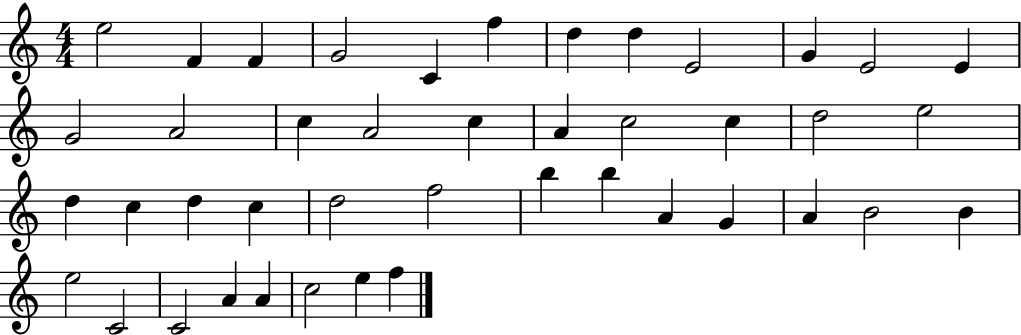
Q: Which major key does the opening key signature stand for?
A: C major